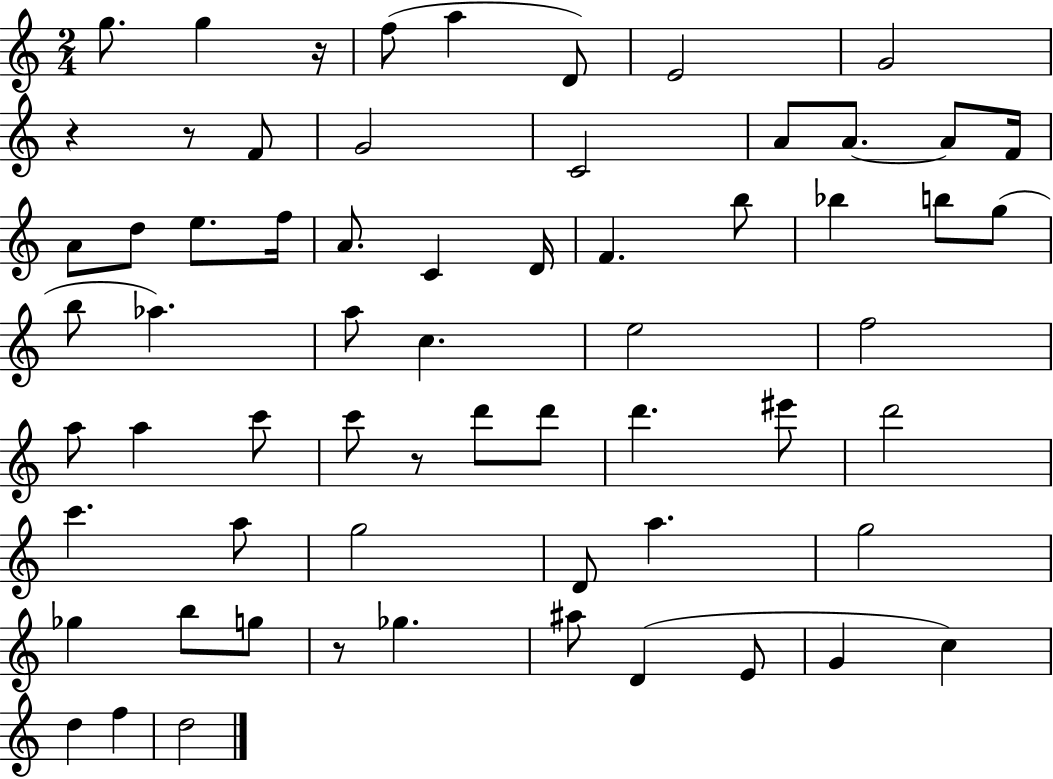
X:1
T:
M:2/4
L:1/8
K:C
g3/2 g2 z/2 | (f a2 D) | E4 | G4 |
z2 z F | G4 | C4 | A A3/2- A F/2 |
A d e3/2 f/2 | A3/2 C2 D/2 | F3 b | _b2 =b (g |
b _a3) | a c3 | e4 | f4 |
a a2 c' | c' z d' d' | d'3 ^e' | d'4 |
c'3 a | g4 | D a3 | g4 |
_g2 b =g | z _g3 | ^a (D2 E | G2 c2) |
d2 f2 | d4 |]